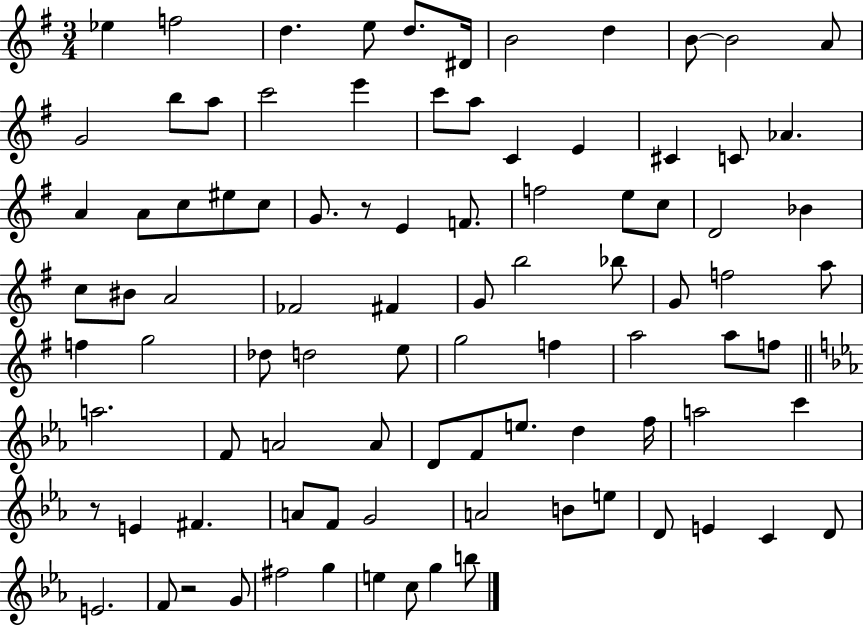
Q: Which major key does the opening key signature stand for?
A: G major